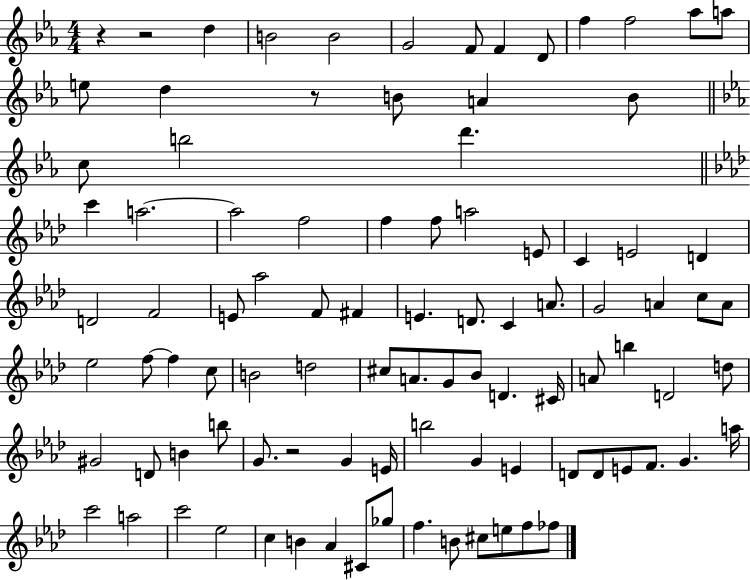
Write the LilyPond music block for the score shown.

{
  \clef treble
  \numericTimeSignature
  \time 4/4
  \key ees \major
  r4 r2 d''4 | b'2 b'2 | g'2 f'8 f'4 d'8 | f''4 f''2 aes''8 a''8 | \break e''8 d''4 r8 b'8 a'4 b'8 | \bar "||" \break \key ees \major c''8 b''2 d'''4. | \bar "||" \break \key aes \major c'''4 a''2.~ | a''2 f''2 | f''4 f''8 a''2 e'8 | c'4 e'2 d'4 | \break d'2 f'2 | e'8 aes''2 f'8 fis'4 | e'4. d'8. c'4 a'8. | g'2 a'4 c''8 a'8 | \break ees''2 f''8~ f''4 c''8 | b'2 d''2 | cis''8 a'8. g'8 bes'8 d'4. cis'16 | a'8 b''4 d'2 d''8 | \break gis'2 d'8 b'4 b''8 | g'8. r2 g'4 e'16 | b''2 g'4 e'4 | d'8 d'8 e'8 f'8. g'4. a''16 | \break c'''2 a''2 | c'''2 ees''2 | c''4 b'4 aes'4 cis'8 ges''8 | f''4. b'8 cis''8 e''8 f''8 fes''8 | \break \bar "|."
}